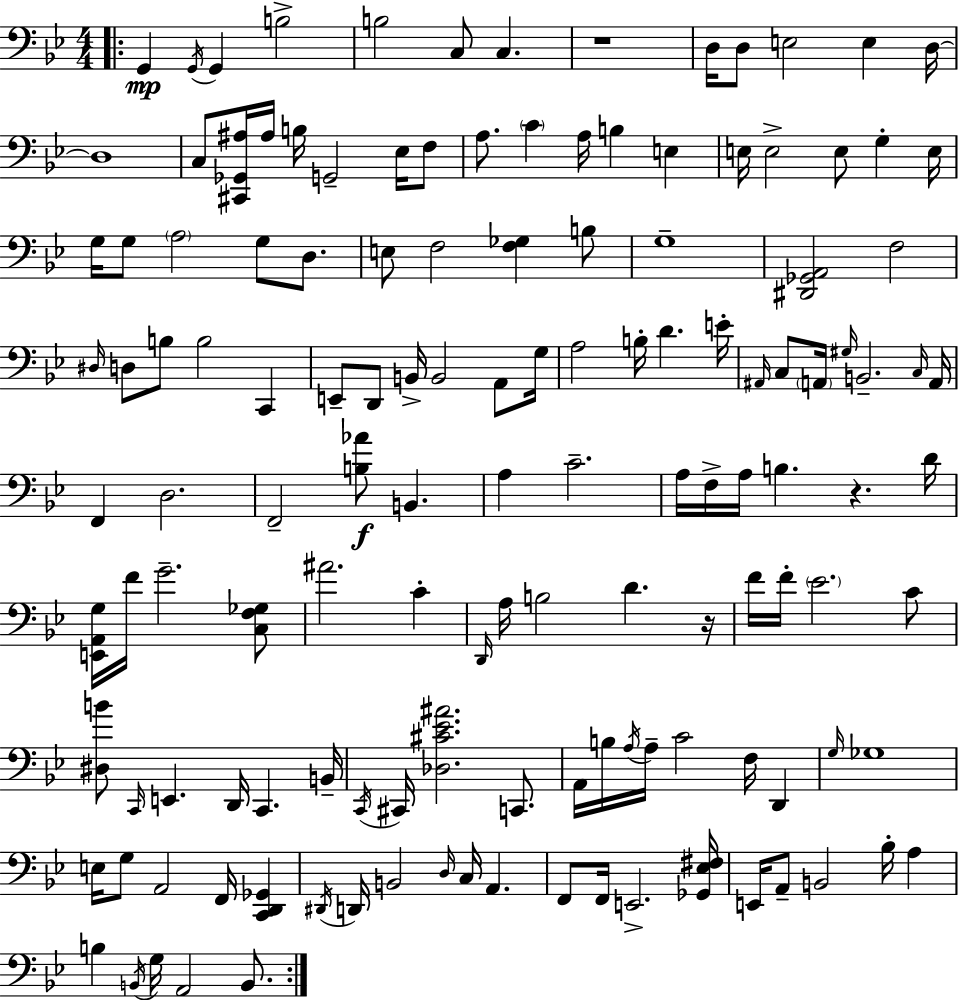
G2/q {G2/s} G2/q B3/h B3/h C3/e C3/q. R/w D3/s D3/e E3/h E3/q D3/s D3/w C3/e [C#2,Gb2,A#3]/s A#3/s B3/s G2/h Eb3/s F3/e A3/e. C4/q A3/s B3/q E3/q E3/s E3/h E3/e G3/q E3/s G3/s G3/e A3/h G3/e D3/e. E3/e F3/h [F3,Gb3]/q B3/e G3/w [D#2,Gb2,A2]/h F3/h {D#3/s} D3/e B3/e B3/h C2/q E2/e D2/e B2/s B2/h A2/e G3/s A3/h B3/s D4/q. E4/s {A#2/s} C3/e A2/s {G#3/s} B2/h. {C3/s} A2/s F2/q D3/h. F2/h [B3,Ab4]/e B2/q. A3/q C4/h. A3/s F3/s A3/s B3/q. R/q. D4/s [E2,A2,G3]/s F4/s G4/h. [C3,F3,Gb3]/e A#4/h. C4/q {D2/s} A3/s B3/h D4/q. R/s F4/s F4/s Eb4/h. C4/e [D#3,B4]/e {C2/s} E2/q. D2/s C2/q. B2/s {C2/s} C#2/s [Db3,C#4,Eb4,A#4]/h. C2/e. A2/s B3/s {A3/s} A3/s C4/h F3/s D2/q {G3/s} Gb3/w E3/s G3/e A2/h F2/s [C2,D2,Gb2]/q {D#2/s} D2/s B2/h {D3/s} C3/s A2/q. F2/e F2/s E2/h. [Gb2,Eb3,F#3]/s E2/s A2/e B2/h Bb3/s A3/q B3/q {B2/s} G3/s A2/h B2/e.